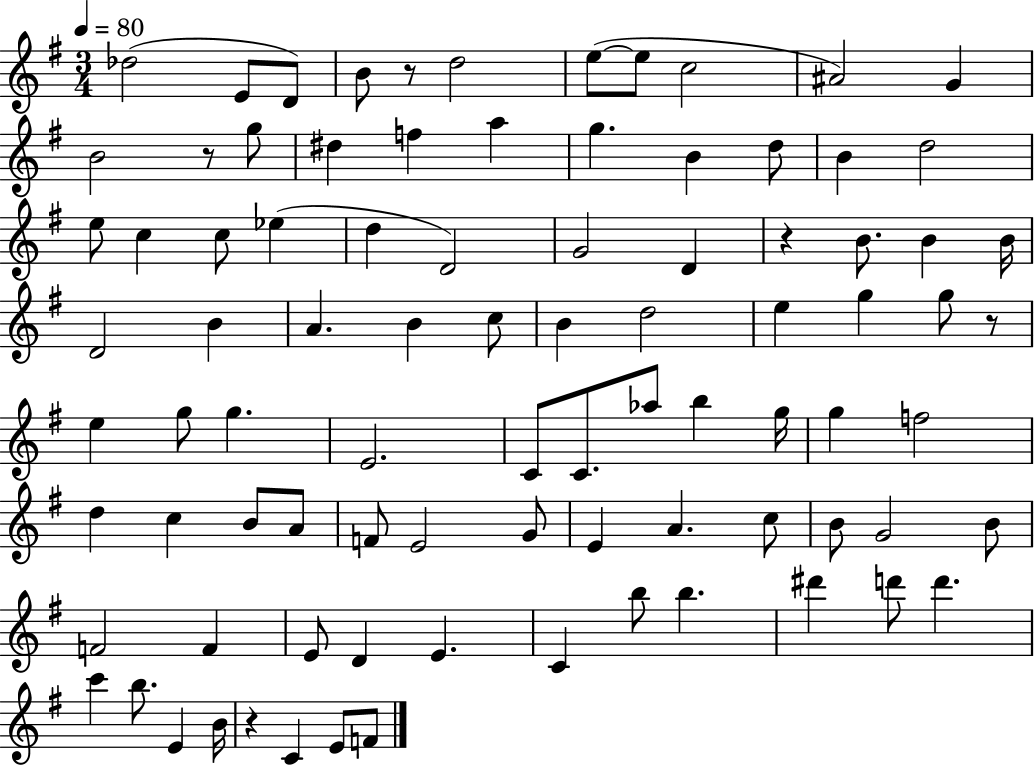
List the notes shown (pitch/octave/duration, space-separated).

Db5/h E4/e D4/e B4/e R/e D5/h E5/e E5/e C5/h A#4/h G4/q B4/h R/e G5/e D#5/q F5/q A5/q G5/q. B4/q D5/e B4/q D5/h E5/e C5/q C5/e Eb5/q D5/q D4/h G4/h D4/q R/q B4/e. B4/q B4/s D4/h B4/q A4/q. B4/q C5/e B4/q D5/h E5/q G5/q G5/e R/e E5/q G5/e G5/q. E4/h. C4/e C4/e. Ab5/e B5/q G5/s G5/q F5/h D5/q C5/q B4/e A4/e F4/e E4/h G4/e E4/q A4/q. C5/e B4/e G4/h B4/e F4/h F4/q E4/e D4/q E4/q. C4/q B5/e B5/q. D#6/q D6/e D6/q. C6/q B5/e. E4/q B4/s R/q C4/q E4/e F4/e